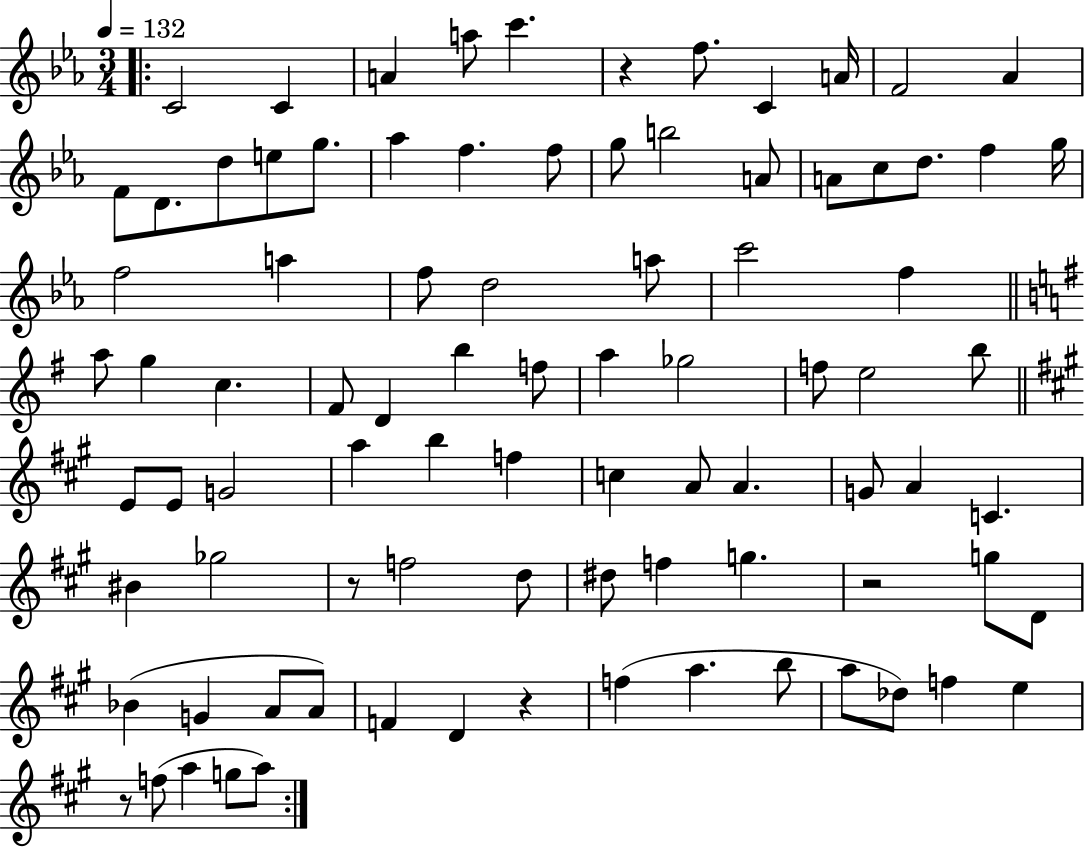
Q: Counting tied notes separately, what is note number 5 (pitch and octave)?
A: C6